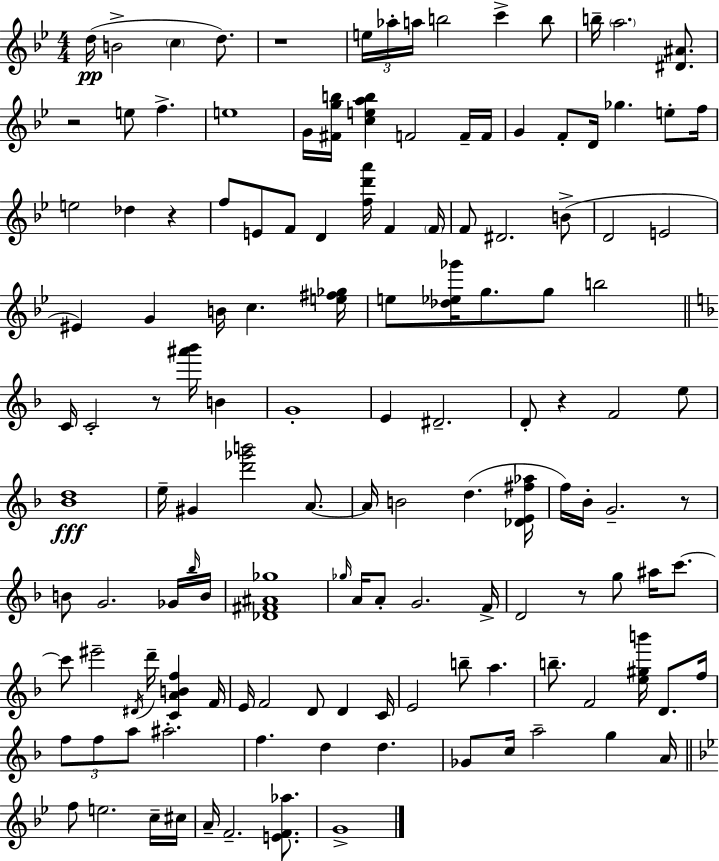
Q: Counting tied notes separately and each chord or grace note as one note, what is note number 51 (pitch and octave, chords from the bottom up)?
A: G5